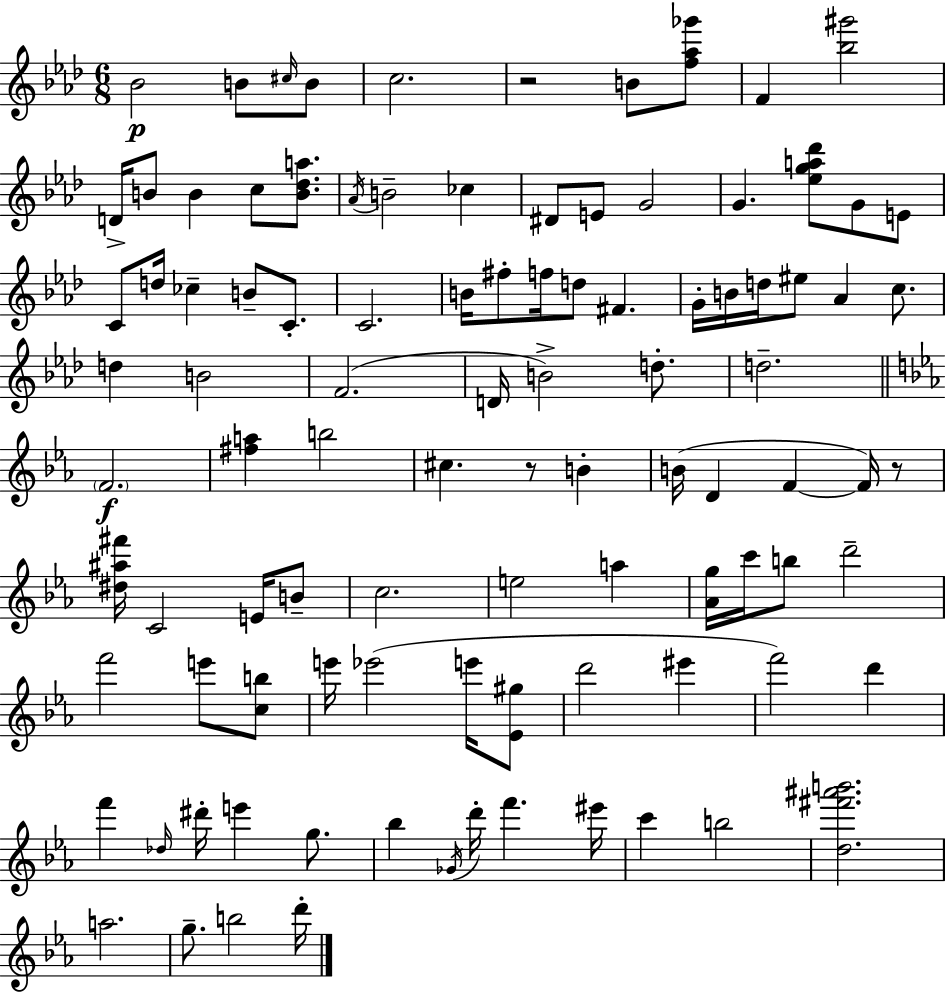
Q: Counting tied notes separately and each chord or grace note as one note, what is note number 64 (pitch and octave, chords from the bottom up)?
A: A5